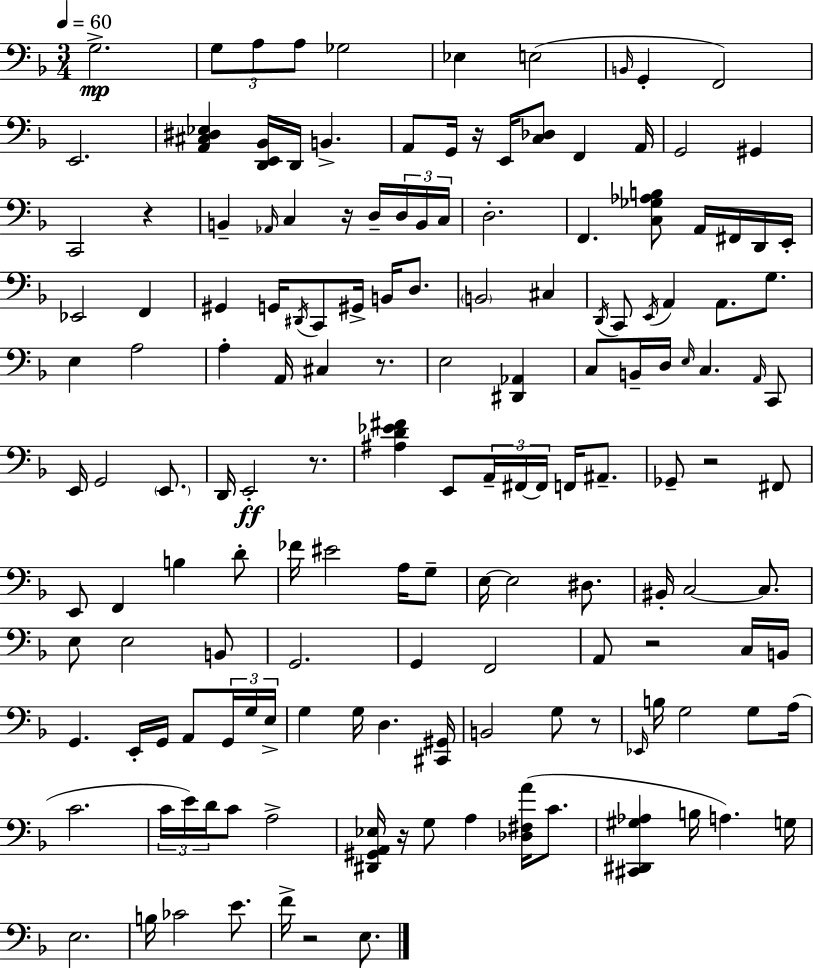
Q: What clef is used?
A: bass